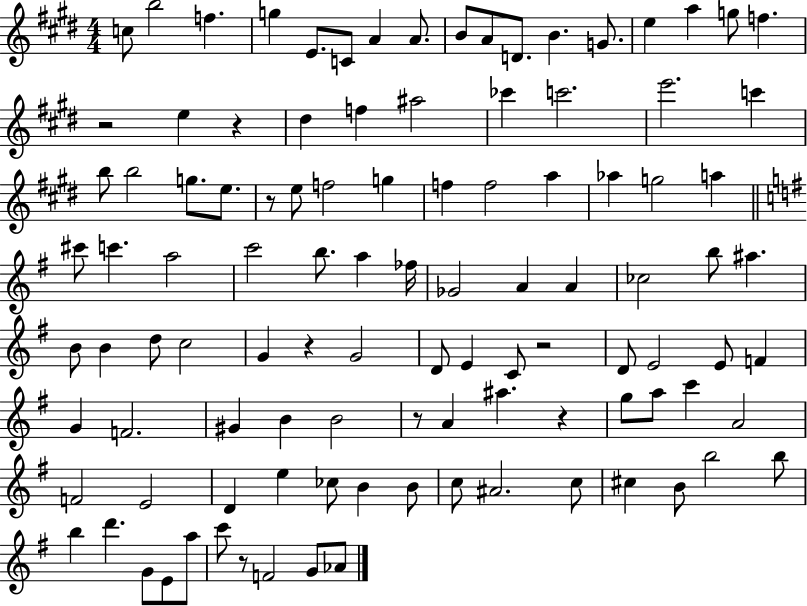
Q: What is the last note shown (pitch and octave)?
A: Ab4